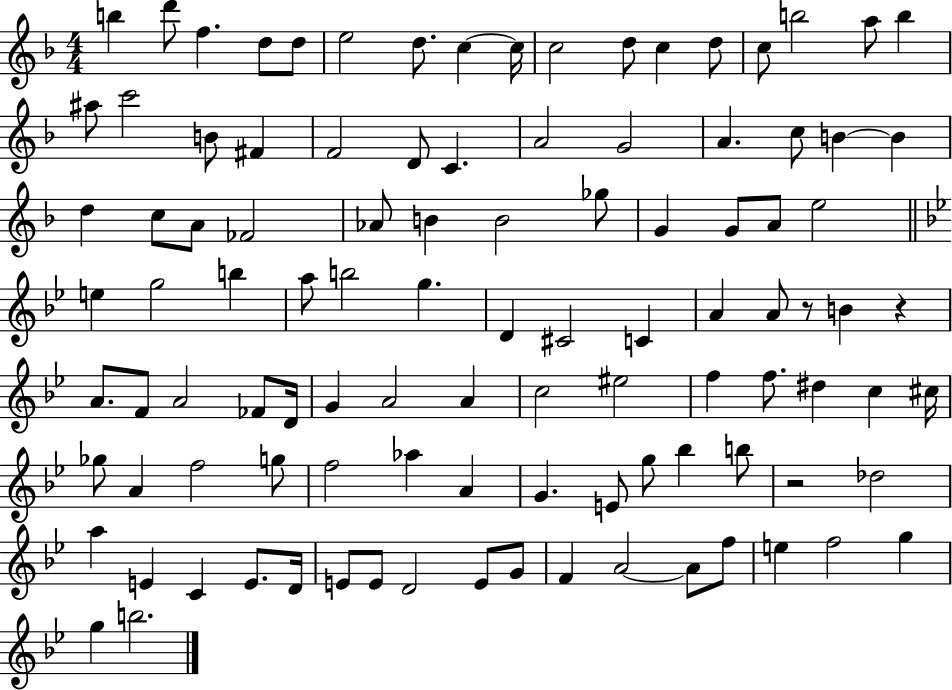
{
  \clef treble
  \numericTimeSignature
  \time 4/4
  \key f \major
  b''4 d'''8 f''4. d''8 d''8 | e''2 d''8. c''4~ c''16 | c''2 d''8 c''4 d''8 | c''8 b''2 a''8 b''4 | \break ais''8 c'''2 b'8 fis'4 | f'2 d'8 c'4. | a'2 g'2 | a'4. c''8 b'4~ b'4 | \break d''4 c''8 a'8 fes'2 | aes'8 b'4 b'2 ges''8 | g'4 g'8 a'8 e''2 | \bar "||" \break \key bes \major e''4 g''2 b''4 | a''8 b''2 g''4. | d'4 cis'2 c'4 | a'4 a'8 r8 b'4 r4 | \break a'8. f'8 a'2 fes'8 d'16 | g'4 a'2 a'4 | c''2 eis''2 | f''4 f''8. dis''4 c''4 cis''16 | \break ges''8 a'4 f''2 g''8 | f''2 aes''4 a'4 | g'4. e'8 g''8 bes''4 b''8 | r2 des''2 | \break a''4 e'4 c'4 e'8. d'16 | e'8 e'8 d'2 e'8 g'8 | f'4 a'2~ a'8 f''8 | e''4 f''2 g''4 | \break g''4 b''2. | \bar "|."
}